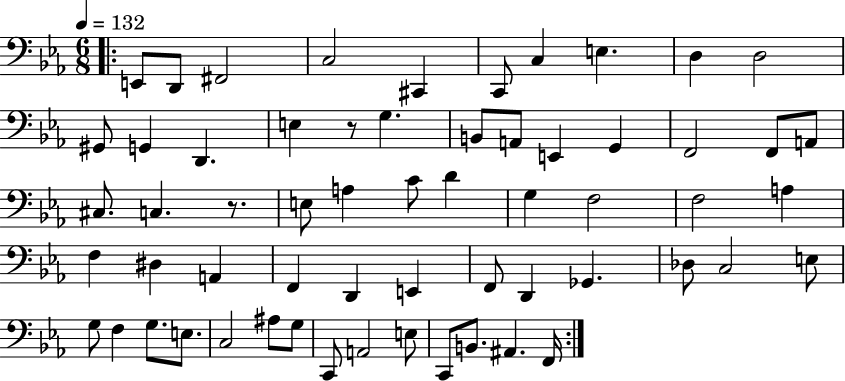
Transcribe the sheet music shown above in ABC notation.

X:1
T:
M:6/8
L:1/8
Q:1/4=132
K:Eb clef=bass
|: =E,, D,, ^F,,4 | C,4 ^C,,2 | C,, C,2 =E,3 | D,2 D,4 |
^G,, =G,,2 D,,3 | =E,2 z G,3 | =B,, =A,, =E,,2 G,,2 | F,,4 F,, =A,, |
^C,3/2 =C,3 z3/2 | =E, =A,2 C D2 | G,2 F,4 | F,4 =A,2 |
F,2 ^D,2 =A,,2 | F,,2 D,,2 =E,,2 | F,, D,,2 _G,,3 | _D, C,4 =E, |
G, F,2 G,3/2 =E,3/2 | C,4 ^A, G, | C,, =A,,4 =E, | C,, =B,,3/2 ^A,,3 F,,/2 :|